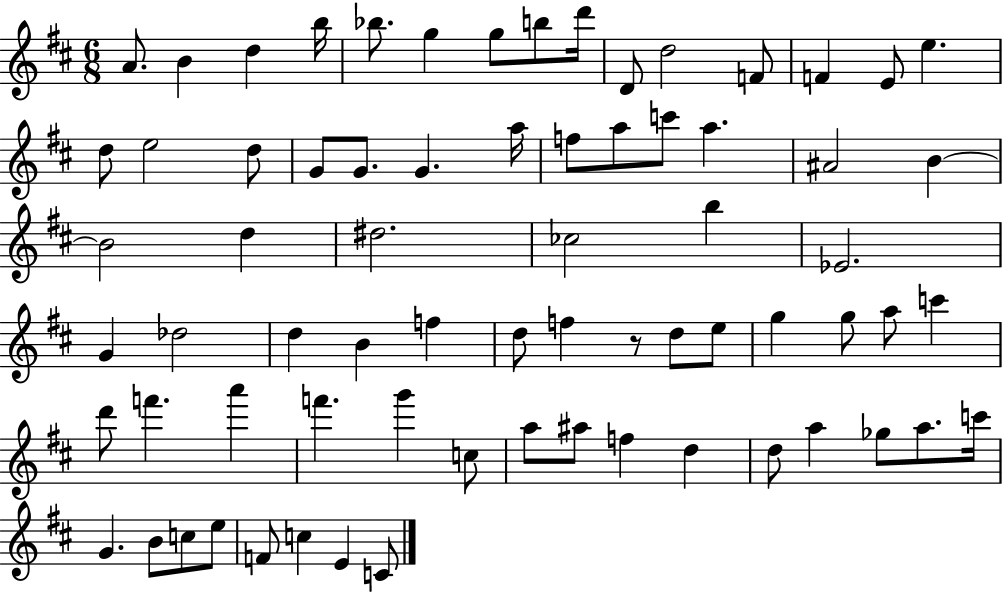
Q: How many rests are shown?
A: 1